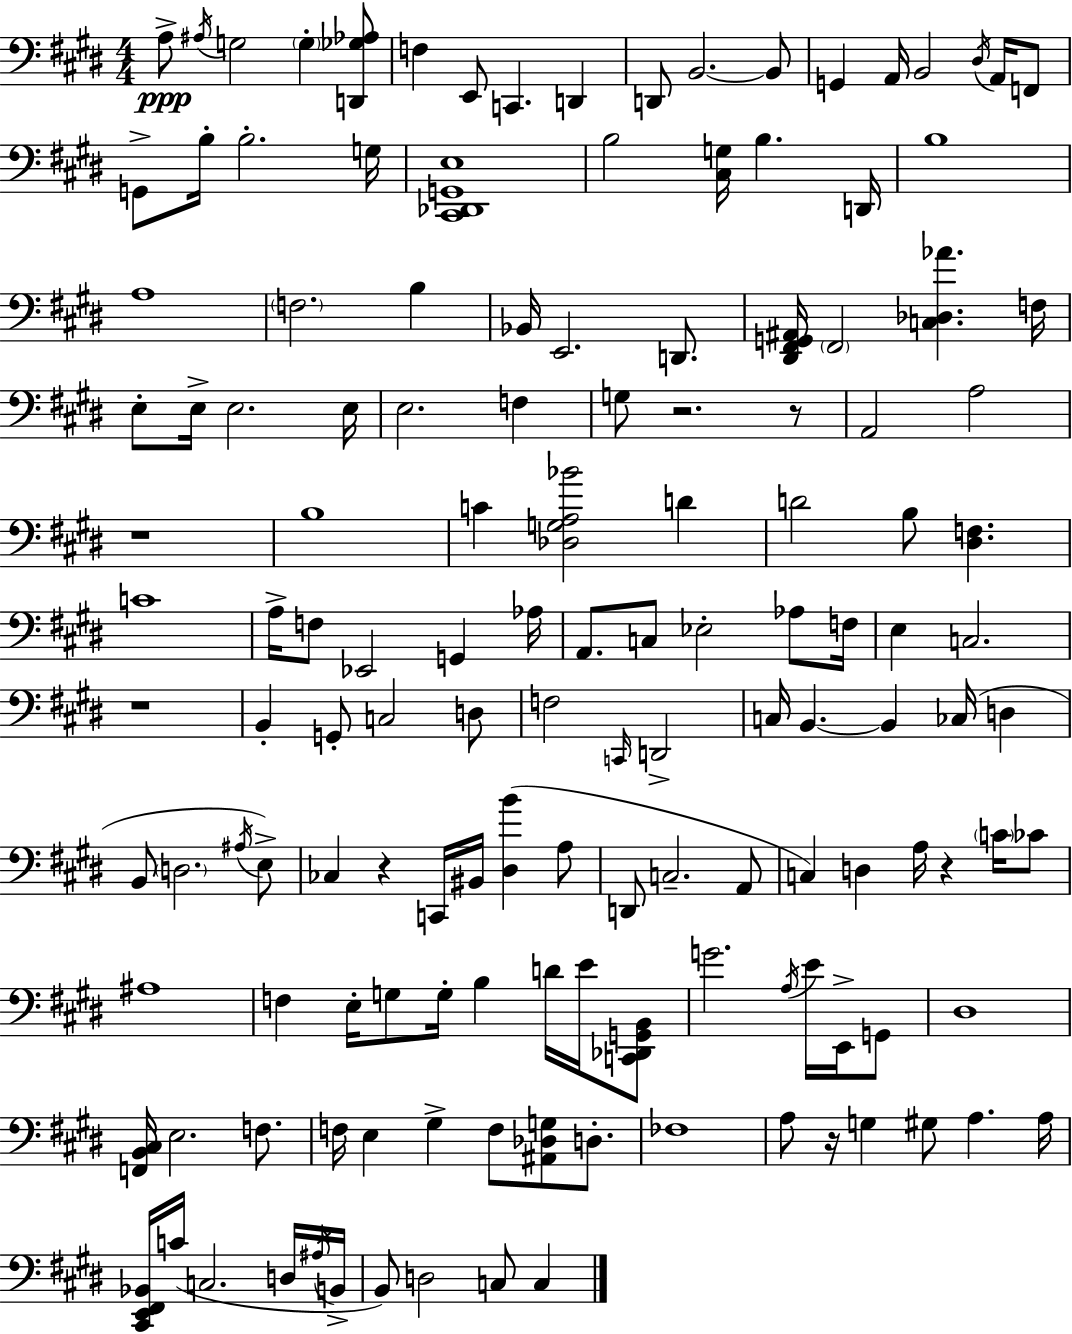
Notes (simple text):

A3/e {A#3/s} G3/h G3/q [D2,Gb3,Ab3]/e F3/q E2/e C2/q. D2/q D2/e B2/h. B2/e G2/q A2/s B2/h {D#3/s} A2/s F2/e G2/e B3/s B3/h. G3/s [C#2,Db2,G2,E3]/w B3/h [C#3,G3]/s B3/q. D2/s B3/w A3/w F3/h. B3/q Bb2/s E2/h. D2/e. [D#2,F#2,G2,A#2]/s F#2/h [C3,Db3,Ab4]/q. F3/s E3/e E3/s E3/h. E3/s E3/h. F3/q G3/e R/h. R/e A2/h A3/h R/w B3/w C4/q [Db3,G3,A3,Bb4]/h D4/q D4/h B3/e [D#3,F3]/q. C4/w A3/s F3/e Eb2/h G2/q Ab3/s A2/e. C3/e Eb3/h Ab3/e F3/s E3/q C3/h. R/w B2/q G2/e C3/h D3/e F3/h {C2/s} D2/h C3/s B2/q. B2/q Cb3/s D3/q B2/e D3/h. {A#3/s} E3/e Cb3/q R/q C2/s B#2/s [D#3,B4]/q A3/e D2/e C3/h. A2/e C3/q D3/q A3/s R/q C4/s Cb4/e A#3/w F3/q E3/s G3/e G3/s B3/q D4/s E4/s [C2,Db2,G2,B2]/e G4/h. {A3/s} E4/s E2/s G2/e D#3/w [F2,B2,C#3]/s E3/h. F3/e. F3/s E3/q G#3/q F3/e [A#2,Db3,G3]/e D3/e. Fb3/w A3/e R/s G3/q G#3/e A3/q. A3/s [C#2,E2,F#2,Bb2]/s C4/s C3/h. D3/s {A#3/s} B2/s B2/e D3/h C3/e C3/q